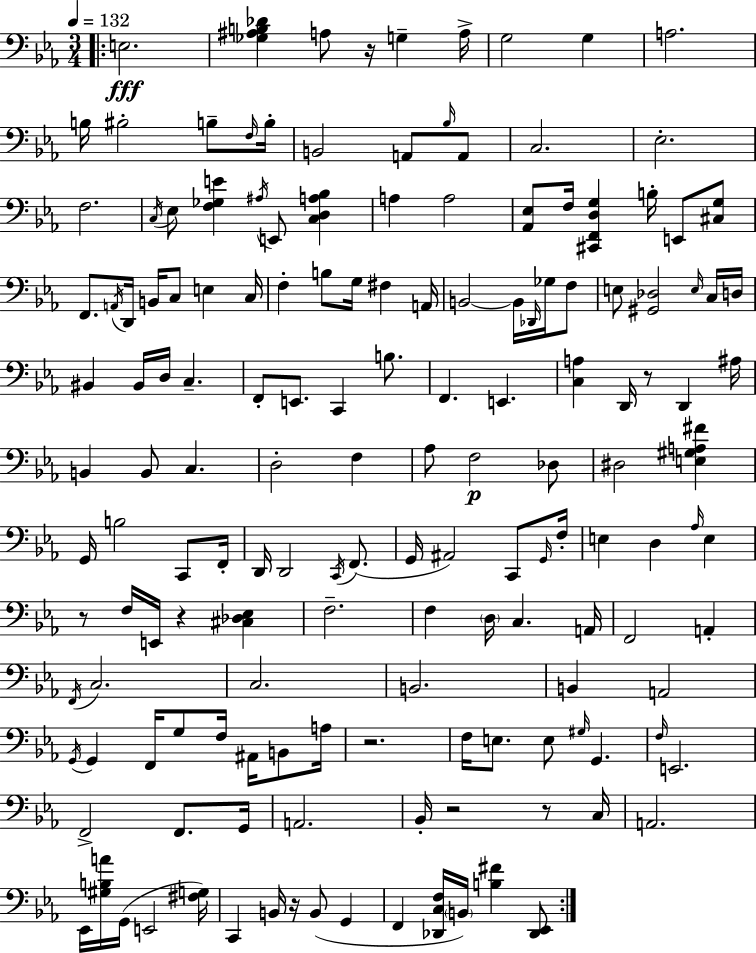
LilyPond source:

{
  \clef bass
  \numericTimeSignature
  \time 3/4
  \key ees \major
  \tempo 4 = 132
  \repeat volta 2 { \bar ".|:" e2.\fff | <ges ais b des'>4 a8 r16 g4-- a16-> | g2 g4 | a2. | \break b16 bis2-. b8-- \grace { f16 } b16-. | b,2 a,8 \grace { bes16 } a,8 | c2. | ees2.-. | \break f2. | \acciaccatura { c16 } ees8 <f ges e'>4 \acciaccatura { ais16 } e,8 <c d a bes>4 | a4 a2 | <aes, ees>8 f16 <cis, f, d g>4 b16-. e,8 <cis g>8 | \break f,8. \acciaccatura { a,16 } d,16 b,16 c8 e4 c16 | f4-. b8 g16 fis4 a,16 | b,2~ b,16 \grace { des,16 } ges16 f8 | e8 <gis, des>2 \grace { e16 } c16 d16 | \break bis,4 bis,16 d16 c4.-- | f,8-. e,8. c,4 b8. | f,4. e,4. | <c a>4 d,16 r8 d,4 ais16 | \break b,4 b,8 c4. | d2-. f4 | aes8 f2\p des8 | dis2 <e gis a fis'>4 | \break g,16 b2 c,8 f,16-. | d,16 d,2 \acciaccatura { c,16 } f,8.( | g,16 ais,2) c,8 \grace { g,16 } f16-. | e4 d4 \grace { aes16 } e4 | \break r8 f16 e,16 r4 <cis des ees>4 | f2.-- | f4 \parenthesize d16 c4. a,16 | f,2 a,4-. | \break \acciaccatura { f,16 } c2. | c2. | b,2. | b,4 a,2 | \break \acciaccatura { g,16 } g,4 f,16 g8 f16 ais,16 b,8 a16 | r2. | f16 e8. e8 \grace { gis16 } g,4. | \grace { f16 } e,2. | \break f,2-> f,8. g,16 | a,2. | bes,16-. r2 r8 c16 | a,2. | \break ees,16 <gis b a'>16 g,16( e,2 <fis g>16) | c,4 b,16 r16 b,8( g,4 | f,4 <des, c f>16 \parenthesize b,16) <b fis'>4 <des, ees,>8 | }
}